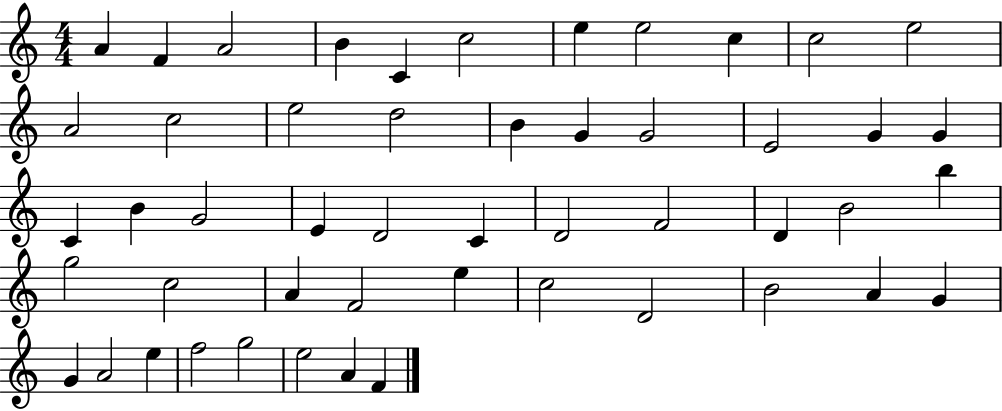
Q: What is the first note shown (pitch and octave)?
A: A4